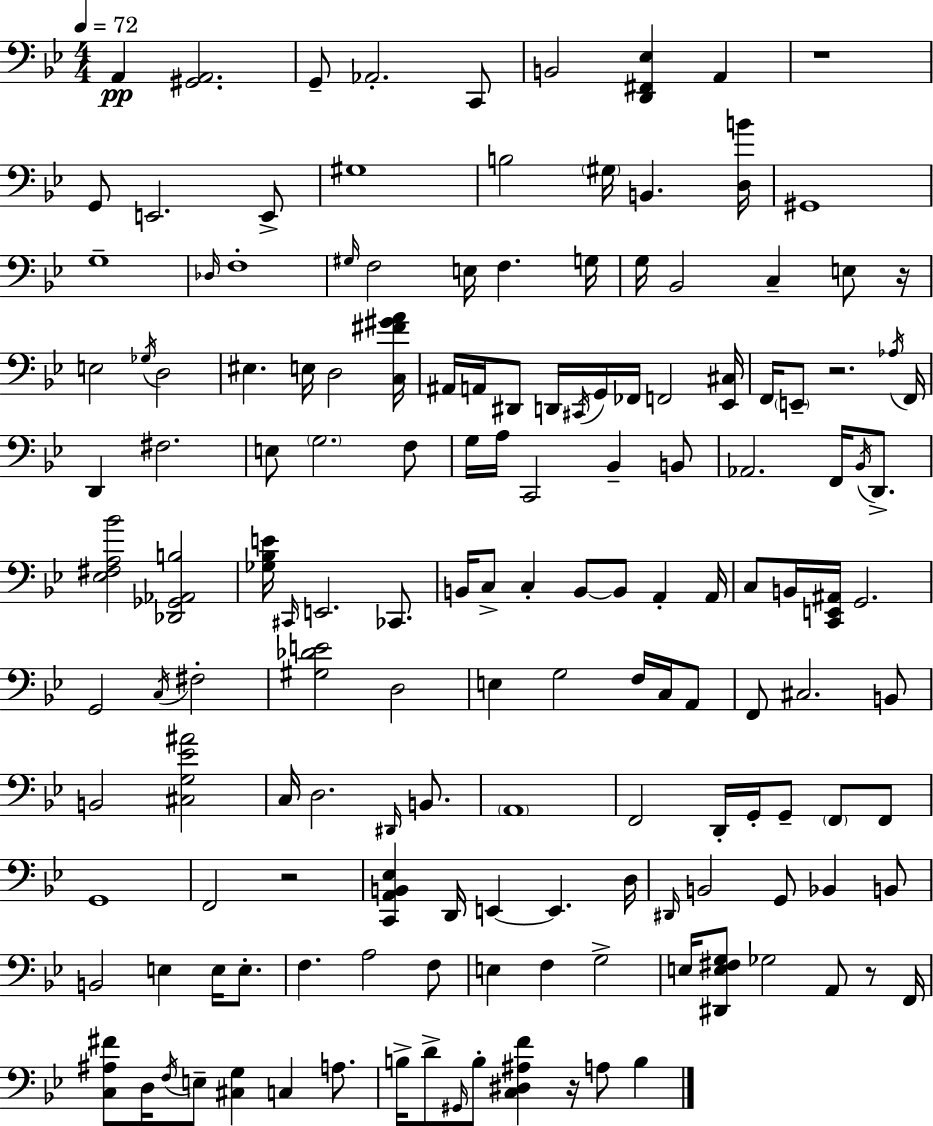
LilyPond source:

{
  \clef bass
  \numericTimeSignature
  \time 4/4
  \key g \minor
  \tempo 4 = 72
  a,4\pp <gis, a,>2. | g,8-- aes,2.-. c,8 | b,2 <d, fis, ees>4 a,4 | r1 | \break g,8 e,2. e,8-> | gis1 | b2 \parenthesize gis16 b,4. <d b'>16 | gis,1 | \break g1-- | \grace { des16 } f1-. | \grace { gis16 } f2 e16 f4. g16 | g16 bes,2 c4-- e8 r16 | \break e2 \acciaccatura { ges16 } d2 | eis4. e16 d2 <c fis' gis' a'>16 | ais,16 a,16 dis,8 d,16 \acciaccatura { cis,16 } g,16 fes,16 f,2 <ees, cis>16 | f,16 \parenthesize e,8-- r2. \acciaccatura { aes16 } f,16 | \break d,4 fis2. | e8 \parenthesize g2. f8 | g16 a16 c,2 bes,4-- b,8 | aes,2. f,16 \acciaccatura { bes,16 } d,8.-> | \break <ees fis a bes'>2 <des, ges, aes, b>2 | <ges bes e'>16 \grace { cis,16 } e,2. ces,8. | b,16 c8-> c4-. b,8~ b,8 a,4-. a,16 | c8 b,16 <c, e, ais,>16 g,2. | \break g,2 \acciaccatura { c16 } fis2-. | <gis des' e'>2 d2 | e4 g2 f16 c16 a,8 | f,8 cis2. b,8 | \break b,2 <cis g ees' ais'>2 | c16 d2. \grace { dis,16 } b,8. | \parenthesize a,1 | f,2 d,16-. g,16-. g,8-- \parenthesize f,8 f,8 | \break g,1 | f,2 r2 | <c, a, b, ees>4 d,16 e,4~ e,4. d16 | \grace { dis,16 } b,2 g,8 bes,4 b,8 | \break b,2 e4 e16 e8.-. | f4. a2 f8 | e4 f4 g2-> | e16 <dis, e fis g>8 ges2 a,8 r8 f,16 | \break <c ais fis'>8 d16 \acciaccatura { f16 } e8-- <cis g>4 c4 a8. | b16-> d'8-> \grace { gis,16 } b8-. <c dis ais f'>4 r16 a8 b4 | \bar "|."
}